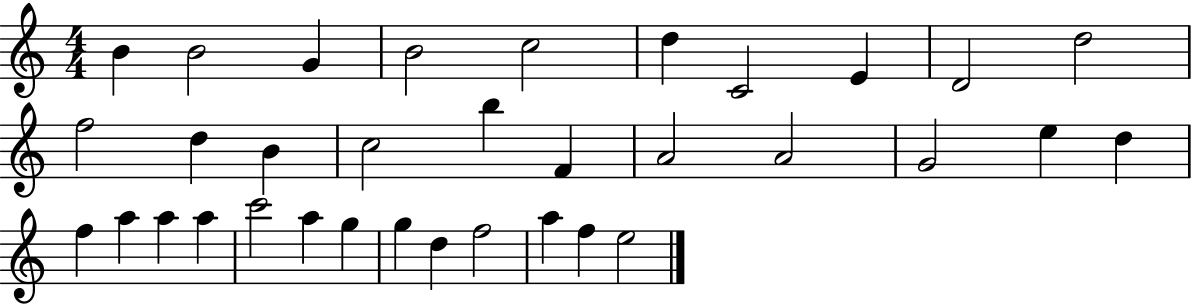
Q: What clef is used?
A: treble